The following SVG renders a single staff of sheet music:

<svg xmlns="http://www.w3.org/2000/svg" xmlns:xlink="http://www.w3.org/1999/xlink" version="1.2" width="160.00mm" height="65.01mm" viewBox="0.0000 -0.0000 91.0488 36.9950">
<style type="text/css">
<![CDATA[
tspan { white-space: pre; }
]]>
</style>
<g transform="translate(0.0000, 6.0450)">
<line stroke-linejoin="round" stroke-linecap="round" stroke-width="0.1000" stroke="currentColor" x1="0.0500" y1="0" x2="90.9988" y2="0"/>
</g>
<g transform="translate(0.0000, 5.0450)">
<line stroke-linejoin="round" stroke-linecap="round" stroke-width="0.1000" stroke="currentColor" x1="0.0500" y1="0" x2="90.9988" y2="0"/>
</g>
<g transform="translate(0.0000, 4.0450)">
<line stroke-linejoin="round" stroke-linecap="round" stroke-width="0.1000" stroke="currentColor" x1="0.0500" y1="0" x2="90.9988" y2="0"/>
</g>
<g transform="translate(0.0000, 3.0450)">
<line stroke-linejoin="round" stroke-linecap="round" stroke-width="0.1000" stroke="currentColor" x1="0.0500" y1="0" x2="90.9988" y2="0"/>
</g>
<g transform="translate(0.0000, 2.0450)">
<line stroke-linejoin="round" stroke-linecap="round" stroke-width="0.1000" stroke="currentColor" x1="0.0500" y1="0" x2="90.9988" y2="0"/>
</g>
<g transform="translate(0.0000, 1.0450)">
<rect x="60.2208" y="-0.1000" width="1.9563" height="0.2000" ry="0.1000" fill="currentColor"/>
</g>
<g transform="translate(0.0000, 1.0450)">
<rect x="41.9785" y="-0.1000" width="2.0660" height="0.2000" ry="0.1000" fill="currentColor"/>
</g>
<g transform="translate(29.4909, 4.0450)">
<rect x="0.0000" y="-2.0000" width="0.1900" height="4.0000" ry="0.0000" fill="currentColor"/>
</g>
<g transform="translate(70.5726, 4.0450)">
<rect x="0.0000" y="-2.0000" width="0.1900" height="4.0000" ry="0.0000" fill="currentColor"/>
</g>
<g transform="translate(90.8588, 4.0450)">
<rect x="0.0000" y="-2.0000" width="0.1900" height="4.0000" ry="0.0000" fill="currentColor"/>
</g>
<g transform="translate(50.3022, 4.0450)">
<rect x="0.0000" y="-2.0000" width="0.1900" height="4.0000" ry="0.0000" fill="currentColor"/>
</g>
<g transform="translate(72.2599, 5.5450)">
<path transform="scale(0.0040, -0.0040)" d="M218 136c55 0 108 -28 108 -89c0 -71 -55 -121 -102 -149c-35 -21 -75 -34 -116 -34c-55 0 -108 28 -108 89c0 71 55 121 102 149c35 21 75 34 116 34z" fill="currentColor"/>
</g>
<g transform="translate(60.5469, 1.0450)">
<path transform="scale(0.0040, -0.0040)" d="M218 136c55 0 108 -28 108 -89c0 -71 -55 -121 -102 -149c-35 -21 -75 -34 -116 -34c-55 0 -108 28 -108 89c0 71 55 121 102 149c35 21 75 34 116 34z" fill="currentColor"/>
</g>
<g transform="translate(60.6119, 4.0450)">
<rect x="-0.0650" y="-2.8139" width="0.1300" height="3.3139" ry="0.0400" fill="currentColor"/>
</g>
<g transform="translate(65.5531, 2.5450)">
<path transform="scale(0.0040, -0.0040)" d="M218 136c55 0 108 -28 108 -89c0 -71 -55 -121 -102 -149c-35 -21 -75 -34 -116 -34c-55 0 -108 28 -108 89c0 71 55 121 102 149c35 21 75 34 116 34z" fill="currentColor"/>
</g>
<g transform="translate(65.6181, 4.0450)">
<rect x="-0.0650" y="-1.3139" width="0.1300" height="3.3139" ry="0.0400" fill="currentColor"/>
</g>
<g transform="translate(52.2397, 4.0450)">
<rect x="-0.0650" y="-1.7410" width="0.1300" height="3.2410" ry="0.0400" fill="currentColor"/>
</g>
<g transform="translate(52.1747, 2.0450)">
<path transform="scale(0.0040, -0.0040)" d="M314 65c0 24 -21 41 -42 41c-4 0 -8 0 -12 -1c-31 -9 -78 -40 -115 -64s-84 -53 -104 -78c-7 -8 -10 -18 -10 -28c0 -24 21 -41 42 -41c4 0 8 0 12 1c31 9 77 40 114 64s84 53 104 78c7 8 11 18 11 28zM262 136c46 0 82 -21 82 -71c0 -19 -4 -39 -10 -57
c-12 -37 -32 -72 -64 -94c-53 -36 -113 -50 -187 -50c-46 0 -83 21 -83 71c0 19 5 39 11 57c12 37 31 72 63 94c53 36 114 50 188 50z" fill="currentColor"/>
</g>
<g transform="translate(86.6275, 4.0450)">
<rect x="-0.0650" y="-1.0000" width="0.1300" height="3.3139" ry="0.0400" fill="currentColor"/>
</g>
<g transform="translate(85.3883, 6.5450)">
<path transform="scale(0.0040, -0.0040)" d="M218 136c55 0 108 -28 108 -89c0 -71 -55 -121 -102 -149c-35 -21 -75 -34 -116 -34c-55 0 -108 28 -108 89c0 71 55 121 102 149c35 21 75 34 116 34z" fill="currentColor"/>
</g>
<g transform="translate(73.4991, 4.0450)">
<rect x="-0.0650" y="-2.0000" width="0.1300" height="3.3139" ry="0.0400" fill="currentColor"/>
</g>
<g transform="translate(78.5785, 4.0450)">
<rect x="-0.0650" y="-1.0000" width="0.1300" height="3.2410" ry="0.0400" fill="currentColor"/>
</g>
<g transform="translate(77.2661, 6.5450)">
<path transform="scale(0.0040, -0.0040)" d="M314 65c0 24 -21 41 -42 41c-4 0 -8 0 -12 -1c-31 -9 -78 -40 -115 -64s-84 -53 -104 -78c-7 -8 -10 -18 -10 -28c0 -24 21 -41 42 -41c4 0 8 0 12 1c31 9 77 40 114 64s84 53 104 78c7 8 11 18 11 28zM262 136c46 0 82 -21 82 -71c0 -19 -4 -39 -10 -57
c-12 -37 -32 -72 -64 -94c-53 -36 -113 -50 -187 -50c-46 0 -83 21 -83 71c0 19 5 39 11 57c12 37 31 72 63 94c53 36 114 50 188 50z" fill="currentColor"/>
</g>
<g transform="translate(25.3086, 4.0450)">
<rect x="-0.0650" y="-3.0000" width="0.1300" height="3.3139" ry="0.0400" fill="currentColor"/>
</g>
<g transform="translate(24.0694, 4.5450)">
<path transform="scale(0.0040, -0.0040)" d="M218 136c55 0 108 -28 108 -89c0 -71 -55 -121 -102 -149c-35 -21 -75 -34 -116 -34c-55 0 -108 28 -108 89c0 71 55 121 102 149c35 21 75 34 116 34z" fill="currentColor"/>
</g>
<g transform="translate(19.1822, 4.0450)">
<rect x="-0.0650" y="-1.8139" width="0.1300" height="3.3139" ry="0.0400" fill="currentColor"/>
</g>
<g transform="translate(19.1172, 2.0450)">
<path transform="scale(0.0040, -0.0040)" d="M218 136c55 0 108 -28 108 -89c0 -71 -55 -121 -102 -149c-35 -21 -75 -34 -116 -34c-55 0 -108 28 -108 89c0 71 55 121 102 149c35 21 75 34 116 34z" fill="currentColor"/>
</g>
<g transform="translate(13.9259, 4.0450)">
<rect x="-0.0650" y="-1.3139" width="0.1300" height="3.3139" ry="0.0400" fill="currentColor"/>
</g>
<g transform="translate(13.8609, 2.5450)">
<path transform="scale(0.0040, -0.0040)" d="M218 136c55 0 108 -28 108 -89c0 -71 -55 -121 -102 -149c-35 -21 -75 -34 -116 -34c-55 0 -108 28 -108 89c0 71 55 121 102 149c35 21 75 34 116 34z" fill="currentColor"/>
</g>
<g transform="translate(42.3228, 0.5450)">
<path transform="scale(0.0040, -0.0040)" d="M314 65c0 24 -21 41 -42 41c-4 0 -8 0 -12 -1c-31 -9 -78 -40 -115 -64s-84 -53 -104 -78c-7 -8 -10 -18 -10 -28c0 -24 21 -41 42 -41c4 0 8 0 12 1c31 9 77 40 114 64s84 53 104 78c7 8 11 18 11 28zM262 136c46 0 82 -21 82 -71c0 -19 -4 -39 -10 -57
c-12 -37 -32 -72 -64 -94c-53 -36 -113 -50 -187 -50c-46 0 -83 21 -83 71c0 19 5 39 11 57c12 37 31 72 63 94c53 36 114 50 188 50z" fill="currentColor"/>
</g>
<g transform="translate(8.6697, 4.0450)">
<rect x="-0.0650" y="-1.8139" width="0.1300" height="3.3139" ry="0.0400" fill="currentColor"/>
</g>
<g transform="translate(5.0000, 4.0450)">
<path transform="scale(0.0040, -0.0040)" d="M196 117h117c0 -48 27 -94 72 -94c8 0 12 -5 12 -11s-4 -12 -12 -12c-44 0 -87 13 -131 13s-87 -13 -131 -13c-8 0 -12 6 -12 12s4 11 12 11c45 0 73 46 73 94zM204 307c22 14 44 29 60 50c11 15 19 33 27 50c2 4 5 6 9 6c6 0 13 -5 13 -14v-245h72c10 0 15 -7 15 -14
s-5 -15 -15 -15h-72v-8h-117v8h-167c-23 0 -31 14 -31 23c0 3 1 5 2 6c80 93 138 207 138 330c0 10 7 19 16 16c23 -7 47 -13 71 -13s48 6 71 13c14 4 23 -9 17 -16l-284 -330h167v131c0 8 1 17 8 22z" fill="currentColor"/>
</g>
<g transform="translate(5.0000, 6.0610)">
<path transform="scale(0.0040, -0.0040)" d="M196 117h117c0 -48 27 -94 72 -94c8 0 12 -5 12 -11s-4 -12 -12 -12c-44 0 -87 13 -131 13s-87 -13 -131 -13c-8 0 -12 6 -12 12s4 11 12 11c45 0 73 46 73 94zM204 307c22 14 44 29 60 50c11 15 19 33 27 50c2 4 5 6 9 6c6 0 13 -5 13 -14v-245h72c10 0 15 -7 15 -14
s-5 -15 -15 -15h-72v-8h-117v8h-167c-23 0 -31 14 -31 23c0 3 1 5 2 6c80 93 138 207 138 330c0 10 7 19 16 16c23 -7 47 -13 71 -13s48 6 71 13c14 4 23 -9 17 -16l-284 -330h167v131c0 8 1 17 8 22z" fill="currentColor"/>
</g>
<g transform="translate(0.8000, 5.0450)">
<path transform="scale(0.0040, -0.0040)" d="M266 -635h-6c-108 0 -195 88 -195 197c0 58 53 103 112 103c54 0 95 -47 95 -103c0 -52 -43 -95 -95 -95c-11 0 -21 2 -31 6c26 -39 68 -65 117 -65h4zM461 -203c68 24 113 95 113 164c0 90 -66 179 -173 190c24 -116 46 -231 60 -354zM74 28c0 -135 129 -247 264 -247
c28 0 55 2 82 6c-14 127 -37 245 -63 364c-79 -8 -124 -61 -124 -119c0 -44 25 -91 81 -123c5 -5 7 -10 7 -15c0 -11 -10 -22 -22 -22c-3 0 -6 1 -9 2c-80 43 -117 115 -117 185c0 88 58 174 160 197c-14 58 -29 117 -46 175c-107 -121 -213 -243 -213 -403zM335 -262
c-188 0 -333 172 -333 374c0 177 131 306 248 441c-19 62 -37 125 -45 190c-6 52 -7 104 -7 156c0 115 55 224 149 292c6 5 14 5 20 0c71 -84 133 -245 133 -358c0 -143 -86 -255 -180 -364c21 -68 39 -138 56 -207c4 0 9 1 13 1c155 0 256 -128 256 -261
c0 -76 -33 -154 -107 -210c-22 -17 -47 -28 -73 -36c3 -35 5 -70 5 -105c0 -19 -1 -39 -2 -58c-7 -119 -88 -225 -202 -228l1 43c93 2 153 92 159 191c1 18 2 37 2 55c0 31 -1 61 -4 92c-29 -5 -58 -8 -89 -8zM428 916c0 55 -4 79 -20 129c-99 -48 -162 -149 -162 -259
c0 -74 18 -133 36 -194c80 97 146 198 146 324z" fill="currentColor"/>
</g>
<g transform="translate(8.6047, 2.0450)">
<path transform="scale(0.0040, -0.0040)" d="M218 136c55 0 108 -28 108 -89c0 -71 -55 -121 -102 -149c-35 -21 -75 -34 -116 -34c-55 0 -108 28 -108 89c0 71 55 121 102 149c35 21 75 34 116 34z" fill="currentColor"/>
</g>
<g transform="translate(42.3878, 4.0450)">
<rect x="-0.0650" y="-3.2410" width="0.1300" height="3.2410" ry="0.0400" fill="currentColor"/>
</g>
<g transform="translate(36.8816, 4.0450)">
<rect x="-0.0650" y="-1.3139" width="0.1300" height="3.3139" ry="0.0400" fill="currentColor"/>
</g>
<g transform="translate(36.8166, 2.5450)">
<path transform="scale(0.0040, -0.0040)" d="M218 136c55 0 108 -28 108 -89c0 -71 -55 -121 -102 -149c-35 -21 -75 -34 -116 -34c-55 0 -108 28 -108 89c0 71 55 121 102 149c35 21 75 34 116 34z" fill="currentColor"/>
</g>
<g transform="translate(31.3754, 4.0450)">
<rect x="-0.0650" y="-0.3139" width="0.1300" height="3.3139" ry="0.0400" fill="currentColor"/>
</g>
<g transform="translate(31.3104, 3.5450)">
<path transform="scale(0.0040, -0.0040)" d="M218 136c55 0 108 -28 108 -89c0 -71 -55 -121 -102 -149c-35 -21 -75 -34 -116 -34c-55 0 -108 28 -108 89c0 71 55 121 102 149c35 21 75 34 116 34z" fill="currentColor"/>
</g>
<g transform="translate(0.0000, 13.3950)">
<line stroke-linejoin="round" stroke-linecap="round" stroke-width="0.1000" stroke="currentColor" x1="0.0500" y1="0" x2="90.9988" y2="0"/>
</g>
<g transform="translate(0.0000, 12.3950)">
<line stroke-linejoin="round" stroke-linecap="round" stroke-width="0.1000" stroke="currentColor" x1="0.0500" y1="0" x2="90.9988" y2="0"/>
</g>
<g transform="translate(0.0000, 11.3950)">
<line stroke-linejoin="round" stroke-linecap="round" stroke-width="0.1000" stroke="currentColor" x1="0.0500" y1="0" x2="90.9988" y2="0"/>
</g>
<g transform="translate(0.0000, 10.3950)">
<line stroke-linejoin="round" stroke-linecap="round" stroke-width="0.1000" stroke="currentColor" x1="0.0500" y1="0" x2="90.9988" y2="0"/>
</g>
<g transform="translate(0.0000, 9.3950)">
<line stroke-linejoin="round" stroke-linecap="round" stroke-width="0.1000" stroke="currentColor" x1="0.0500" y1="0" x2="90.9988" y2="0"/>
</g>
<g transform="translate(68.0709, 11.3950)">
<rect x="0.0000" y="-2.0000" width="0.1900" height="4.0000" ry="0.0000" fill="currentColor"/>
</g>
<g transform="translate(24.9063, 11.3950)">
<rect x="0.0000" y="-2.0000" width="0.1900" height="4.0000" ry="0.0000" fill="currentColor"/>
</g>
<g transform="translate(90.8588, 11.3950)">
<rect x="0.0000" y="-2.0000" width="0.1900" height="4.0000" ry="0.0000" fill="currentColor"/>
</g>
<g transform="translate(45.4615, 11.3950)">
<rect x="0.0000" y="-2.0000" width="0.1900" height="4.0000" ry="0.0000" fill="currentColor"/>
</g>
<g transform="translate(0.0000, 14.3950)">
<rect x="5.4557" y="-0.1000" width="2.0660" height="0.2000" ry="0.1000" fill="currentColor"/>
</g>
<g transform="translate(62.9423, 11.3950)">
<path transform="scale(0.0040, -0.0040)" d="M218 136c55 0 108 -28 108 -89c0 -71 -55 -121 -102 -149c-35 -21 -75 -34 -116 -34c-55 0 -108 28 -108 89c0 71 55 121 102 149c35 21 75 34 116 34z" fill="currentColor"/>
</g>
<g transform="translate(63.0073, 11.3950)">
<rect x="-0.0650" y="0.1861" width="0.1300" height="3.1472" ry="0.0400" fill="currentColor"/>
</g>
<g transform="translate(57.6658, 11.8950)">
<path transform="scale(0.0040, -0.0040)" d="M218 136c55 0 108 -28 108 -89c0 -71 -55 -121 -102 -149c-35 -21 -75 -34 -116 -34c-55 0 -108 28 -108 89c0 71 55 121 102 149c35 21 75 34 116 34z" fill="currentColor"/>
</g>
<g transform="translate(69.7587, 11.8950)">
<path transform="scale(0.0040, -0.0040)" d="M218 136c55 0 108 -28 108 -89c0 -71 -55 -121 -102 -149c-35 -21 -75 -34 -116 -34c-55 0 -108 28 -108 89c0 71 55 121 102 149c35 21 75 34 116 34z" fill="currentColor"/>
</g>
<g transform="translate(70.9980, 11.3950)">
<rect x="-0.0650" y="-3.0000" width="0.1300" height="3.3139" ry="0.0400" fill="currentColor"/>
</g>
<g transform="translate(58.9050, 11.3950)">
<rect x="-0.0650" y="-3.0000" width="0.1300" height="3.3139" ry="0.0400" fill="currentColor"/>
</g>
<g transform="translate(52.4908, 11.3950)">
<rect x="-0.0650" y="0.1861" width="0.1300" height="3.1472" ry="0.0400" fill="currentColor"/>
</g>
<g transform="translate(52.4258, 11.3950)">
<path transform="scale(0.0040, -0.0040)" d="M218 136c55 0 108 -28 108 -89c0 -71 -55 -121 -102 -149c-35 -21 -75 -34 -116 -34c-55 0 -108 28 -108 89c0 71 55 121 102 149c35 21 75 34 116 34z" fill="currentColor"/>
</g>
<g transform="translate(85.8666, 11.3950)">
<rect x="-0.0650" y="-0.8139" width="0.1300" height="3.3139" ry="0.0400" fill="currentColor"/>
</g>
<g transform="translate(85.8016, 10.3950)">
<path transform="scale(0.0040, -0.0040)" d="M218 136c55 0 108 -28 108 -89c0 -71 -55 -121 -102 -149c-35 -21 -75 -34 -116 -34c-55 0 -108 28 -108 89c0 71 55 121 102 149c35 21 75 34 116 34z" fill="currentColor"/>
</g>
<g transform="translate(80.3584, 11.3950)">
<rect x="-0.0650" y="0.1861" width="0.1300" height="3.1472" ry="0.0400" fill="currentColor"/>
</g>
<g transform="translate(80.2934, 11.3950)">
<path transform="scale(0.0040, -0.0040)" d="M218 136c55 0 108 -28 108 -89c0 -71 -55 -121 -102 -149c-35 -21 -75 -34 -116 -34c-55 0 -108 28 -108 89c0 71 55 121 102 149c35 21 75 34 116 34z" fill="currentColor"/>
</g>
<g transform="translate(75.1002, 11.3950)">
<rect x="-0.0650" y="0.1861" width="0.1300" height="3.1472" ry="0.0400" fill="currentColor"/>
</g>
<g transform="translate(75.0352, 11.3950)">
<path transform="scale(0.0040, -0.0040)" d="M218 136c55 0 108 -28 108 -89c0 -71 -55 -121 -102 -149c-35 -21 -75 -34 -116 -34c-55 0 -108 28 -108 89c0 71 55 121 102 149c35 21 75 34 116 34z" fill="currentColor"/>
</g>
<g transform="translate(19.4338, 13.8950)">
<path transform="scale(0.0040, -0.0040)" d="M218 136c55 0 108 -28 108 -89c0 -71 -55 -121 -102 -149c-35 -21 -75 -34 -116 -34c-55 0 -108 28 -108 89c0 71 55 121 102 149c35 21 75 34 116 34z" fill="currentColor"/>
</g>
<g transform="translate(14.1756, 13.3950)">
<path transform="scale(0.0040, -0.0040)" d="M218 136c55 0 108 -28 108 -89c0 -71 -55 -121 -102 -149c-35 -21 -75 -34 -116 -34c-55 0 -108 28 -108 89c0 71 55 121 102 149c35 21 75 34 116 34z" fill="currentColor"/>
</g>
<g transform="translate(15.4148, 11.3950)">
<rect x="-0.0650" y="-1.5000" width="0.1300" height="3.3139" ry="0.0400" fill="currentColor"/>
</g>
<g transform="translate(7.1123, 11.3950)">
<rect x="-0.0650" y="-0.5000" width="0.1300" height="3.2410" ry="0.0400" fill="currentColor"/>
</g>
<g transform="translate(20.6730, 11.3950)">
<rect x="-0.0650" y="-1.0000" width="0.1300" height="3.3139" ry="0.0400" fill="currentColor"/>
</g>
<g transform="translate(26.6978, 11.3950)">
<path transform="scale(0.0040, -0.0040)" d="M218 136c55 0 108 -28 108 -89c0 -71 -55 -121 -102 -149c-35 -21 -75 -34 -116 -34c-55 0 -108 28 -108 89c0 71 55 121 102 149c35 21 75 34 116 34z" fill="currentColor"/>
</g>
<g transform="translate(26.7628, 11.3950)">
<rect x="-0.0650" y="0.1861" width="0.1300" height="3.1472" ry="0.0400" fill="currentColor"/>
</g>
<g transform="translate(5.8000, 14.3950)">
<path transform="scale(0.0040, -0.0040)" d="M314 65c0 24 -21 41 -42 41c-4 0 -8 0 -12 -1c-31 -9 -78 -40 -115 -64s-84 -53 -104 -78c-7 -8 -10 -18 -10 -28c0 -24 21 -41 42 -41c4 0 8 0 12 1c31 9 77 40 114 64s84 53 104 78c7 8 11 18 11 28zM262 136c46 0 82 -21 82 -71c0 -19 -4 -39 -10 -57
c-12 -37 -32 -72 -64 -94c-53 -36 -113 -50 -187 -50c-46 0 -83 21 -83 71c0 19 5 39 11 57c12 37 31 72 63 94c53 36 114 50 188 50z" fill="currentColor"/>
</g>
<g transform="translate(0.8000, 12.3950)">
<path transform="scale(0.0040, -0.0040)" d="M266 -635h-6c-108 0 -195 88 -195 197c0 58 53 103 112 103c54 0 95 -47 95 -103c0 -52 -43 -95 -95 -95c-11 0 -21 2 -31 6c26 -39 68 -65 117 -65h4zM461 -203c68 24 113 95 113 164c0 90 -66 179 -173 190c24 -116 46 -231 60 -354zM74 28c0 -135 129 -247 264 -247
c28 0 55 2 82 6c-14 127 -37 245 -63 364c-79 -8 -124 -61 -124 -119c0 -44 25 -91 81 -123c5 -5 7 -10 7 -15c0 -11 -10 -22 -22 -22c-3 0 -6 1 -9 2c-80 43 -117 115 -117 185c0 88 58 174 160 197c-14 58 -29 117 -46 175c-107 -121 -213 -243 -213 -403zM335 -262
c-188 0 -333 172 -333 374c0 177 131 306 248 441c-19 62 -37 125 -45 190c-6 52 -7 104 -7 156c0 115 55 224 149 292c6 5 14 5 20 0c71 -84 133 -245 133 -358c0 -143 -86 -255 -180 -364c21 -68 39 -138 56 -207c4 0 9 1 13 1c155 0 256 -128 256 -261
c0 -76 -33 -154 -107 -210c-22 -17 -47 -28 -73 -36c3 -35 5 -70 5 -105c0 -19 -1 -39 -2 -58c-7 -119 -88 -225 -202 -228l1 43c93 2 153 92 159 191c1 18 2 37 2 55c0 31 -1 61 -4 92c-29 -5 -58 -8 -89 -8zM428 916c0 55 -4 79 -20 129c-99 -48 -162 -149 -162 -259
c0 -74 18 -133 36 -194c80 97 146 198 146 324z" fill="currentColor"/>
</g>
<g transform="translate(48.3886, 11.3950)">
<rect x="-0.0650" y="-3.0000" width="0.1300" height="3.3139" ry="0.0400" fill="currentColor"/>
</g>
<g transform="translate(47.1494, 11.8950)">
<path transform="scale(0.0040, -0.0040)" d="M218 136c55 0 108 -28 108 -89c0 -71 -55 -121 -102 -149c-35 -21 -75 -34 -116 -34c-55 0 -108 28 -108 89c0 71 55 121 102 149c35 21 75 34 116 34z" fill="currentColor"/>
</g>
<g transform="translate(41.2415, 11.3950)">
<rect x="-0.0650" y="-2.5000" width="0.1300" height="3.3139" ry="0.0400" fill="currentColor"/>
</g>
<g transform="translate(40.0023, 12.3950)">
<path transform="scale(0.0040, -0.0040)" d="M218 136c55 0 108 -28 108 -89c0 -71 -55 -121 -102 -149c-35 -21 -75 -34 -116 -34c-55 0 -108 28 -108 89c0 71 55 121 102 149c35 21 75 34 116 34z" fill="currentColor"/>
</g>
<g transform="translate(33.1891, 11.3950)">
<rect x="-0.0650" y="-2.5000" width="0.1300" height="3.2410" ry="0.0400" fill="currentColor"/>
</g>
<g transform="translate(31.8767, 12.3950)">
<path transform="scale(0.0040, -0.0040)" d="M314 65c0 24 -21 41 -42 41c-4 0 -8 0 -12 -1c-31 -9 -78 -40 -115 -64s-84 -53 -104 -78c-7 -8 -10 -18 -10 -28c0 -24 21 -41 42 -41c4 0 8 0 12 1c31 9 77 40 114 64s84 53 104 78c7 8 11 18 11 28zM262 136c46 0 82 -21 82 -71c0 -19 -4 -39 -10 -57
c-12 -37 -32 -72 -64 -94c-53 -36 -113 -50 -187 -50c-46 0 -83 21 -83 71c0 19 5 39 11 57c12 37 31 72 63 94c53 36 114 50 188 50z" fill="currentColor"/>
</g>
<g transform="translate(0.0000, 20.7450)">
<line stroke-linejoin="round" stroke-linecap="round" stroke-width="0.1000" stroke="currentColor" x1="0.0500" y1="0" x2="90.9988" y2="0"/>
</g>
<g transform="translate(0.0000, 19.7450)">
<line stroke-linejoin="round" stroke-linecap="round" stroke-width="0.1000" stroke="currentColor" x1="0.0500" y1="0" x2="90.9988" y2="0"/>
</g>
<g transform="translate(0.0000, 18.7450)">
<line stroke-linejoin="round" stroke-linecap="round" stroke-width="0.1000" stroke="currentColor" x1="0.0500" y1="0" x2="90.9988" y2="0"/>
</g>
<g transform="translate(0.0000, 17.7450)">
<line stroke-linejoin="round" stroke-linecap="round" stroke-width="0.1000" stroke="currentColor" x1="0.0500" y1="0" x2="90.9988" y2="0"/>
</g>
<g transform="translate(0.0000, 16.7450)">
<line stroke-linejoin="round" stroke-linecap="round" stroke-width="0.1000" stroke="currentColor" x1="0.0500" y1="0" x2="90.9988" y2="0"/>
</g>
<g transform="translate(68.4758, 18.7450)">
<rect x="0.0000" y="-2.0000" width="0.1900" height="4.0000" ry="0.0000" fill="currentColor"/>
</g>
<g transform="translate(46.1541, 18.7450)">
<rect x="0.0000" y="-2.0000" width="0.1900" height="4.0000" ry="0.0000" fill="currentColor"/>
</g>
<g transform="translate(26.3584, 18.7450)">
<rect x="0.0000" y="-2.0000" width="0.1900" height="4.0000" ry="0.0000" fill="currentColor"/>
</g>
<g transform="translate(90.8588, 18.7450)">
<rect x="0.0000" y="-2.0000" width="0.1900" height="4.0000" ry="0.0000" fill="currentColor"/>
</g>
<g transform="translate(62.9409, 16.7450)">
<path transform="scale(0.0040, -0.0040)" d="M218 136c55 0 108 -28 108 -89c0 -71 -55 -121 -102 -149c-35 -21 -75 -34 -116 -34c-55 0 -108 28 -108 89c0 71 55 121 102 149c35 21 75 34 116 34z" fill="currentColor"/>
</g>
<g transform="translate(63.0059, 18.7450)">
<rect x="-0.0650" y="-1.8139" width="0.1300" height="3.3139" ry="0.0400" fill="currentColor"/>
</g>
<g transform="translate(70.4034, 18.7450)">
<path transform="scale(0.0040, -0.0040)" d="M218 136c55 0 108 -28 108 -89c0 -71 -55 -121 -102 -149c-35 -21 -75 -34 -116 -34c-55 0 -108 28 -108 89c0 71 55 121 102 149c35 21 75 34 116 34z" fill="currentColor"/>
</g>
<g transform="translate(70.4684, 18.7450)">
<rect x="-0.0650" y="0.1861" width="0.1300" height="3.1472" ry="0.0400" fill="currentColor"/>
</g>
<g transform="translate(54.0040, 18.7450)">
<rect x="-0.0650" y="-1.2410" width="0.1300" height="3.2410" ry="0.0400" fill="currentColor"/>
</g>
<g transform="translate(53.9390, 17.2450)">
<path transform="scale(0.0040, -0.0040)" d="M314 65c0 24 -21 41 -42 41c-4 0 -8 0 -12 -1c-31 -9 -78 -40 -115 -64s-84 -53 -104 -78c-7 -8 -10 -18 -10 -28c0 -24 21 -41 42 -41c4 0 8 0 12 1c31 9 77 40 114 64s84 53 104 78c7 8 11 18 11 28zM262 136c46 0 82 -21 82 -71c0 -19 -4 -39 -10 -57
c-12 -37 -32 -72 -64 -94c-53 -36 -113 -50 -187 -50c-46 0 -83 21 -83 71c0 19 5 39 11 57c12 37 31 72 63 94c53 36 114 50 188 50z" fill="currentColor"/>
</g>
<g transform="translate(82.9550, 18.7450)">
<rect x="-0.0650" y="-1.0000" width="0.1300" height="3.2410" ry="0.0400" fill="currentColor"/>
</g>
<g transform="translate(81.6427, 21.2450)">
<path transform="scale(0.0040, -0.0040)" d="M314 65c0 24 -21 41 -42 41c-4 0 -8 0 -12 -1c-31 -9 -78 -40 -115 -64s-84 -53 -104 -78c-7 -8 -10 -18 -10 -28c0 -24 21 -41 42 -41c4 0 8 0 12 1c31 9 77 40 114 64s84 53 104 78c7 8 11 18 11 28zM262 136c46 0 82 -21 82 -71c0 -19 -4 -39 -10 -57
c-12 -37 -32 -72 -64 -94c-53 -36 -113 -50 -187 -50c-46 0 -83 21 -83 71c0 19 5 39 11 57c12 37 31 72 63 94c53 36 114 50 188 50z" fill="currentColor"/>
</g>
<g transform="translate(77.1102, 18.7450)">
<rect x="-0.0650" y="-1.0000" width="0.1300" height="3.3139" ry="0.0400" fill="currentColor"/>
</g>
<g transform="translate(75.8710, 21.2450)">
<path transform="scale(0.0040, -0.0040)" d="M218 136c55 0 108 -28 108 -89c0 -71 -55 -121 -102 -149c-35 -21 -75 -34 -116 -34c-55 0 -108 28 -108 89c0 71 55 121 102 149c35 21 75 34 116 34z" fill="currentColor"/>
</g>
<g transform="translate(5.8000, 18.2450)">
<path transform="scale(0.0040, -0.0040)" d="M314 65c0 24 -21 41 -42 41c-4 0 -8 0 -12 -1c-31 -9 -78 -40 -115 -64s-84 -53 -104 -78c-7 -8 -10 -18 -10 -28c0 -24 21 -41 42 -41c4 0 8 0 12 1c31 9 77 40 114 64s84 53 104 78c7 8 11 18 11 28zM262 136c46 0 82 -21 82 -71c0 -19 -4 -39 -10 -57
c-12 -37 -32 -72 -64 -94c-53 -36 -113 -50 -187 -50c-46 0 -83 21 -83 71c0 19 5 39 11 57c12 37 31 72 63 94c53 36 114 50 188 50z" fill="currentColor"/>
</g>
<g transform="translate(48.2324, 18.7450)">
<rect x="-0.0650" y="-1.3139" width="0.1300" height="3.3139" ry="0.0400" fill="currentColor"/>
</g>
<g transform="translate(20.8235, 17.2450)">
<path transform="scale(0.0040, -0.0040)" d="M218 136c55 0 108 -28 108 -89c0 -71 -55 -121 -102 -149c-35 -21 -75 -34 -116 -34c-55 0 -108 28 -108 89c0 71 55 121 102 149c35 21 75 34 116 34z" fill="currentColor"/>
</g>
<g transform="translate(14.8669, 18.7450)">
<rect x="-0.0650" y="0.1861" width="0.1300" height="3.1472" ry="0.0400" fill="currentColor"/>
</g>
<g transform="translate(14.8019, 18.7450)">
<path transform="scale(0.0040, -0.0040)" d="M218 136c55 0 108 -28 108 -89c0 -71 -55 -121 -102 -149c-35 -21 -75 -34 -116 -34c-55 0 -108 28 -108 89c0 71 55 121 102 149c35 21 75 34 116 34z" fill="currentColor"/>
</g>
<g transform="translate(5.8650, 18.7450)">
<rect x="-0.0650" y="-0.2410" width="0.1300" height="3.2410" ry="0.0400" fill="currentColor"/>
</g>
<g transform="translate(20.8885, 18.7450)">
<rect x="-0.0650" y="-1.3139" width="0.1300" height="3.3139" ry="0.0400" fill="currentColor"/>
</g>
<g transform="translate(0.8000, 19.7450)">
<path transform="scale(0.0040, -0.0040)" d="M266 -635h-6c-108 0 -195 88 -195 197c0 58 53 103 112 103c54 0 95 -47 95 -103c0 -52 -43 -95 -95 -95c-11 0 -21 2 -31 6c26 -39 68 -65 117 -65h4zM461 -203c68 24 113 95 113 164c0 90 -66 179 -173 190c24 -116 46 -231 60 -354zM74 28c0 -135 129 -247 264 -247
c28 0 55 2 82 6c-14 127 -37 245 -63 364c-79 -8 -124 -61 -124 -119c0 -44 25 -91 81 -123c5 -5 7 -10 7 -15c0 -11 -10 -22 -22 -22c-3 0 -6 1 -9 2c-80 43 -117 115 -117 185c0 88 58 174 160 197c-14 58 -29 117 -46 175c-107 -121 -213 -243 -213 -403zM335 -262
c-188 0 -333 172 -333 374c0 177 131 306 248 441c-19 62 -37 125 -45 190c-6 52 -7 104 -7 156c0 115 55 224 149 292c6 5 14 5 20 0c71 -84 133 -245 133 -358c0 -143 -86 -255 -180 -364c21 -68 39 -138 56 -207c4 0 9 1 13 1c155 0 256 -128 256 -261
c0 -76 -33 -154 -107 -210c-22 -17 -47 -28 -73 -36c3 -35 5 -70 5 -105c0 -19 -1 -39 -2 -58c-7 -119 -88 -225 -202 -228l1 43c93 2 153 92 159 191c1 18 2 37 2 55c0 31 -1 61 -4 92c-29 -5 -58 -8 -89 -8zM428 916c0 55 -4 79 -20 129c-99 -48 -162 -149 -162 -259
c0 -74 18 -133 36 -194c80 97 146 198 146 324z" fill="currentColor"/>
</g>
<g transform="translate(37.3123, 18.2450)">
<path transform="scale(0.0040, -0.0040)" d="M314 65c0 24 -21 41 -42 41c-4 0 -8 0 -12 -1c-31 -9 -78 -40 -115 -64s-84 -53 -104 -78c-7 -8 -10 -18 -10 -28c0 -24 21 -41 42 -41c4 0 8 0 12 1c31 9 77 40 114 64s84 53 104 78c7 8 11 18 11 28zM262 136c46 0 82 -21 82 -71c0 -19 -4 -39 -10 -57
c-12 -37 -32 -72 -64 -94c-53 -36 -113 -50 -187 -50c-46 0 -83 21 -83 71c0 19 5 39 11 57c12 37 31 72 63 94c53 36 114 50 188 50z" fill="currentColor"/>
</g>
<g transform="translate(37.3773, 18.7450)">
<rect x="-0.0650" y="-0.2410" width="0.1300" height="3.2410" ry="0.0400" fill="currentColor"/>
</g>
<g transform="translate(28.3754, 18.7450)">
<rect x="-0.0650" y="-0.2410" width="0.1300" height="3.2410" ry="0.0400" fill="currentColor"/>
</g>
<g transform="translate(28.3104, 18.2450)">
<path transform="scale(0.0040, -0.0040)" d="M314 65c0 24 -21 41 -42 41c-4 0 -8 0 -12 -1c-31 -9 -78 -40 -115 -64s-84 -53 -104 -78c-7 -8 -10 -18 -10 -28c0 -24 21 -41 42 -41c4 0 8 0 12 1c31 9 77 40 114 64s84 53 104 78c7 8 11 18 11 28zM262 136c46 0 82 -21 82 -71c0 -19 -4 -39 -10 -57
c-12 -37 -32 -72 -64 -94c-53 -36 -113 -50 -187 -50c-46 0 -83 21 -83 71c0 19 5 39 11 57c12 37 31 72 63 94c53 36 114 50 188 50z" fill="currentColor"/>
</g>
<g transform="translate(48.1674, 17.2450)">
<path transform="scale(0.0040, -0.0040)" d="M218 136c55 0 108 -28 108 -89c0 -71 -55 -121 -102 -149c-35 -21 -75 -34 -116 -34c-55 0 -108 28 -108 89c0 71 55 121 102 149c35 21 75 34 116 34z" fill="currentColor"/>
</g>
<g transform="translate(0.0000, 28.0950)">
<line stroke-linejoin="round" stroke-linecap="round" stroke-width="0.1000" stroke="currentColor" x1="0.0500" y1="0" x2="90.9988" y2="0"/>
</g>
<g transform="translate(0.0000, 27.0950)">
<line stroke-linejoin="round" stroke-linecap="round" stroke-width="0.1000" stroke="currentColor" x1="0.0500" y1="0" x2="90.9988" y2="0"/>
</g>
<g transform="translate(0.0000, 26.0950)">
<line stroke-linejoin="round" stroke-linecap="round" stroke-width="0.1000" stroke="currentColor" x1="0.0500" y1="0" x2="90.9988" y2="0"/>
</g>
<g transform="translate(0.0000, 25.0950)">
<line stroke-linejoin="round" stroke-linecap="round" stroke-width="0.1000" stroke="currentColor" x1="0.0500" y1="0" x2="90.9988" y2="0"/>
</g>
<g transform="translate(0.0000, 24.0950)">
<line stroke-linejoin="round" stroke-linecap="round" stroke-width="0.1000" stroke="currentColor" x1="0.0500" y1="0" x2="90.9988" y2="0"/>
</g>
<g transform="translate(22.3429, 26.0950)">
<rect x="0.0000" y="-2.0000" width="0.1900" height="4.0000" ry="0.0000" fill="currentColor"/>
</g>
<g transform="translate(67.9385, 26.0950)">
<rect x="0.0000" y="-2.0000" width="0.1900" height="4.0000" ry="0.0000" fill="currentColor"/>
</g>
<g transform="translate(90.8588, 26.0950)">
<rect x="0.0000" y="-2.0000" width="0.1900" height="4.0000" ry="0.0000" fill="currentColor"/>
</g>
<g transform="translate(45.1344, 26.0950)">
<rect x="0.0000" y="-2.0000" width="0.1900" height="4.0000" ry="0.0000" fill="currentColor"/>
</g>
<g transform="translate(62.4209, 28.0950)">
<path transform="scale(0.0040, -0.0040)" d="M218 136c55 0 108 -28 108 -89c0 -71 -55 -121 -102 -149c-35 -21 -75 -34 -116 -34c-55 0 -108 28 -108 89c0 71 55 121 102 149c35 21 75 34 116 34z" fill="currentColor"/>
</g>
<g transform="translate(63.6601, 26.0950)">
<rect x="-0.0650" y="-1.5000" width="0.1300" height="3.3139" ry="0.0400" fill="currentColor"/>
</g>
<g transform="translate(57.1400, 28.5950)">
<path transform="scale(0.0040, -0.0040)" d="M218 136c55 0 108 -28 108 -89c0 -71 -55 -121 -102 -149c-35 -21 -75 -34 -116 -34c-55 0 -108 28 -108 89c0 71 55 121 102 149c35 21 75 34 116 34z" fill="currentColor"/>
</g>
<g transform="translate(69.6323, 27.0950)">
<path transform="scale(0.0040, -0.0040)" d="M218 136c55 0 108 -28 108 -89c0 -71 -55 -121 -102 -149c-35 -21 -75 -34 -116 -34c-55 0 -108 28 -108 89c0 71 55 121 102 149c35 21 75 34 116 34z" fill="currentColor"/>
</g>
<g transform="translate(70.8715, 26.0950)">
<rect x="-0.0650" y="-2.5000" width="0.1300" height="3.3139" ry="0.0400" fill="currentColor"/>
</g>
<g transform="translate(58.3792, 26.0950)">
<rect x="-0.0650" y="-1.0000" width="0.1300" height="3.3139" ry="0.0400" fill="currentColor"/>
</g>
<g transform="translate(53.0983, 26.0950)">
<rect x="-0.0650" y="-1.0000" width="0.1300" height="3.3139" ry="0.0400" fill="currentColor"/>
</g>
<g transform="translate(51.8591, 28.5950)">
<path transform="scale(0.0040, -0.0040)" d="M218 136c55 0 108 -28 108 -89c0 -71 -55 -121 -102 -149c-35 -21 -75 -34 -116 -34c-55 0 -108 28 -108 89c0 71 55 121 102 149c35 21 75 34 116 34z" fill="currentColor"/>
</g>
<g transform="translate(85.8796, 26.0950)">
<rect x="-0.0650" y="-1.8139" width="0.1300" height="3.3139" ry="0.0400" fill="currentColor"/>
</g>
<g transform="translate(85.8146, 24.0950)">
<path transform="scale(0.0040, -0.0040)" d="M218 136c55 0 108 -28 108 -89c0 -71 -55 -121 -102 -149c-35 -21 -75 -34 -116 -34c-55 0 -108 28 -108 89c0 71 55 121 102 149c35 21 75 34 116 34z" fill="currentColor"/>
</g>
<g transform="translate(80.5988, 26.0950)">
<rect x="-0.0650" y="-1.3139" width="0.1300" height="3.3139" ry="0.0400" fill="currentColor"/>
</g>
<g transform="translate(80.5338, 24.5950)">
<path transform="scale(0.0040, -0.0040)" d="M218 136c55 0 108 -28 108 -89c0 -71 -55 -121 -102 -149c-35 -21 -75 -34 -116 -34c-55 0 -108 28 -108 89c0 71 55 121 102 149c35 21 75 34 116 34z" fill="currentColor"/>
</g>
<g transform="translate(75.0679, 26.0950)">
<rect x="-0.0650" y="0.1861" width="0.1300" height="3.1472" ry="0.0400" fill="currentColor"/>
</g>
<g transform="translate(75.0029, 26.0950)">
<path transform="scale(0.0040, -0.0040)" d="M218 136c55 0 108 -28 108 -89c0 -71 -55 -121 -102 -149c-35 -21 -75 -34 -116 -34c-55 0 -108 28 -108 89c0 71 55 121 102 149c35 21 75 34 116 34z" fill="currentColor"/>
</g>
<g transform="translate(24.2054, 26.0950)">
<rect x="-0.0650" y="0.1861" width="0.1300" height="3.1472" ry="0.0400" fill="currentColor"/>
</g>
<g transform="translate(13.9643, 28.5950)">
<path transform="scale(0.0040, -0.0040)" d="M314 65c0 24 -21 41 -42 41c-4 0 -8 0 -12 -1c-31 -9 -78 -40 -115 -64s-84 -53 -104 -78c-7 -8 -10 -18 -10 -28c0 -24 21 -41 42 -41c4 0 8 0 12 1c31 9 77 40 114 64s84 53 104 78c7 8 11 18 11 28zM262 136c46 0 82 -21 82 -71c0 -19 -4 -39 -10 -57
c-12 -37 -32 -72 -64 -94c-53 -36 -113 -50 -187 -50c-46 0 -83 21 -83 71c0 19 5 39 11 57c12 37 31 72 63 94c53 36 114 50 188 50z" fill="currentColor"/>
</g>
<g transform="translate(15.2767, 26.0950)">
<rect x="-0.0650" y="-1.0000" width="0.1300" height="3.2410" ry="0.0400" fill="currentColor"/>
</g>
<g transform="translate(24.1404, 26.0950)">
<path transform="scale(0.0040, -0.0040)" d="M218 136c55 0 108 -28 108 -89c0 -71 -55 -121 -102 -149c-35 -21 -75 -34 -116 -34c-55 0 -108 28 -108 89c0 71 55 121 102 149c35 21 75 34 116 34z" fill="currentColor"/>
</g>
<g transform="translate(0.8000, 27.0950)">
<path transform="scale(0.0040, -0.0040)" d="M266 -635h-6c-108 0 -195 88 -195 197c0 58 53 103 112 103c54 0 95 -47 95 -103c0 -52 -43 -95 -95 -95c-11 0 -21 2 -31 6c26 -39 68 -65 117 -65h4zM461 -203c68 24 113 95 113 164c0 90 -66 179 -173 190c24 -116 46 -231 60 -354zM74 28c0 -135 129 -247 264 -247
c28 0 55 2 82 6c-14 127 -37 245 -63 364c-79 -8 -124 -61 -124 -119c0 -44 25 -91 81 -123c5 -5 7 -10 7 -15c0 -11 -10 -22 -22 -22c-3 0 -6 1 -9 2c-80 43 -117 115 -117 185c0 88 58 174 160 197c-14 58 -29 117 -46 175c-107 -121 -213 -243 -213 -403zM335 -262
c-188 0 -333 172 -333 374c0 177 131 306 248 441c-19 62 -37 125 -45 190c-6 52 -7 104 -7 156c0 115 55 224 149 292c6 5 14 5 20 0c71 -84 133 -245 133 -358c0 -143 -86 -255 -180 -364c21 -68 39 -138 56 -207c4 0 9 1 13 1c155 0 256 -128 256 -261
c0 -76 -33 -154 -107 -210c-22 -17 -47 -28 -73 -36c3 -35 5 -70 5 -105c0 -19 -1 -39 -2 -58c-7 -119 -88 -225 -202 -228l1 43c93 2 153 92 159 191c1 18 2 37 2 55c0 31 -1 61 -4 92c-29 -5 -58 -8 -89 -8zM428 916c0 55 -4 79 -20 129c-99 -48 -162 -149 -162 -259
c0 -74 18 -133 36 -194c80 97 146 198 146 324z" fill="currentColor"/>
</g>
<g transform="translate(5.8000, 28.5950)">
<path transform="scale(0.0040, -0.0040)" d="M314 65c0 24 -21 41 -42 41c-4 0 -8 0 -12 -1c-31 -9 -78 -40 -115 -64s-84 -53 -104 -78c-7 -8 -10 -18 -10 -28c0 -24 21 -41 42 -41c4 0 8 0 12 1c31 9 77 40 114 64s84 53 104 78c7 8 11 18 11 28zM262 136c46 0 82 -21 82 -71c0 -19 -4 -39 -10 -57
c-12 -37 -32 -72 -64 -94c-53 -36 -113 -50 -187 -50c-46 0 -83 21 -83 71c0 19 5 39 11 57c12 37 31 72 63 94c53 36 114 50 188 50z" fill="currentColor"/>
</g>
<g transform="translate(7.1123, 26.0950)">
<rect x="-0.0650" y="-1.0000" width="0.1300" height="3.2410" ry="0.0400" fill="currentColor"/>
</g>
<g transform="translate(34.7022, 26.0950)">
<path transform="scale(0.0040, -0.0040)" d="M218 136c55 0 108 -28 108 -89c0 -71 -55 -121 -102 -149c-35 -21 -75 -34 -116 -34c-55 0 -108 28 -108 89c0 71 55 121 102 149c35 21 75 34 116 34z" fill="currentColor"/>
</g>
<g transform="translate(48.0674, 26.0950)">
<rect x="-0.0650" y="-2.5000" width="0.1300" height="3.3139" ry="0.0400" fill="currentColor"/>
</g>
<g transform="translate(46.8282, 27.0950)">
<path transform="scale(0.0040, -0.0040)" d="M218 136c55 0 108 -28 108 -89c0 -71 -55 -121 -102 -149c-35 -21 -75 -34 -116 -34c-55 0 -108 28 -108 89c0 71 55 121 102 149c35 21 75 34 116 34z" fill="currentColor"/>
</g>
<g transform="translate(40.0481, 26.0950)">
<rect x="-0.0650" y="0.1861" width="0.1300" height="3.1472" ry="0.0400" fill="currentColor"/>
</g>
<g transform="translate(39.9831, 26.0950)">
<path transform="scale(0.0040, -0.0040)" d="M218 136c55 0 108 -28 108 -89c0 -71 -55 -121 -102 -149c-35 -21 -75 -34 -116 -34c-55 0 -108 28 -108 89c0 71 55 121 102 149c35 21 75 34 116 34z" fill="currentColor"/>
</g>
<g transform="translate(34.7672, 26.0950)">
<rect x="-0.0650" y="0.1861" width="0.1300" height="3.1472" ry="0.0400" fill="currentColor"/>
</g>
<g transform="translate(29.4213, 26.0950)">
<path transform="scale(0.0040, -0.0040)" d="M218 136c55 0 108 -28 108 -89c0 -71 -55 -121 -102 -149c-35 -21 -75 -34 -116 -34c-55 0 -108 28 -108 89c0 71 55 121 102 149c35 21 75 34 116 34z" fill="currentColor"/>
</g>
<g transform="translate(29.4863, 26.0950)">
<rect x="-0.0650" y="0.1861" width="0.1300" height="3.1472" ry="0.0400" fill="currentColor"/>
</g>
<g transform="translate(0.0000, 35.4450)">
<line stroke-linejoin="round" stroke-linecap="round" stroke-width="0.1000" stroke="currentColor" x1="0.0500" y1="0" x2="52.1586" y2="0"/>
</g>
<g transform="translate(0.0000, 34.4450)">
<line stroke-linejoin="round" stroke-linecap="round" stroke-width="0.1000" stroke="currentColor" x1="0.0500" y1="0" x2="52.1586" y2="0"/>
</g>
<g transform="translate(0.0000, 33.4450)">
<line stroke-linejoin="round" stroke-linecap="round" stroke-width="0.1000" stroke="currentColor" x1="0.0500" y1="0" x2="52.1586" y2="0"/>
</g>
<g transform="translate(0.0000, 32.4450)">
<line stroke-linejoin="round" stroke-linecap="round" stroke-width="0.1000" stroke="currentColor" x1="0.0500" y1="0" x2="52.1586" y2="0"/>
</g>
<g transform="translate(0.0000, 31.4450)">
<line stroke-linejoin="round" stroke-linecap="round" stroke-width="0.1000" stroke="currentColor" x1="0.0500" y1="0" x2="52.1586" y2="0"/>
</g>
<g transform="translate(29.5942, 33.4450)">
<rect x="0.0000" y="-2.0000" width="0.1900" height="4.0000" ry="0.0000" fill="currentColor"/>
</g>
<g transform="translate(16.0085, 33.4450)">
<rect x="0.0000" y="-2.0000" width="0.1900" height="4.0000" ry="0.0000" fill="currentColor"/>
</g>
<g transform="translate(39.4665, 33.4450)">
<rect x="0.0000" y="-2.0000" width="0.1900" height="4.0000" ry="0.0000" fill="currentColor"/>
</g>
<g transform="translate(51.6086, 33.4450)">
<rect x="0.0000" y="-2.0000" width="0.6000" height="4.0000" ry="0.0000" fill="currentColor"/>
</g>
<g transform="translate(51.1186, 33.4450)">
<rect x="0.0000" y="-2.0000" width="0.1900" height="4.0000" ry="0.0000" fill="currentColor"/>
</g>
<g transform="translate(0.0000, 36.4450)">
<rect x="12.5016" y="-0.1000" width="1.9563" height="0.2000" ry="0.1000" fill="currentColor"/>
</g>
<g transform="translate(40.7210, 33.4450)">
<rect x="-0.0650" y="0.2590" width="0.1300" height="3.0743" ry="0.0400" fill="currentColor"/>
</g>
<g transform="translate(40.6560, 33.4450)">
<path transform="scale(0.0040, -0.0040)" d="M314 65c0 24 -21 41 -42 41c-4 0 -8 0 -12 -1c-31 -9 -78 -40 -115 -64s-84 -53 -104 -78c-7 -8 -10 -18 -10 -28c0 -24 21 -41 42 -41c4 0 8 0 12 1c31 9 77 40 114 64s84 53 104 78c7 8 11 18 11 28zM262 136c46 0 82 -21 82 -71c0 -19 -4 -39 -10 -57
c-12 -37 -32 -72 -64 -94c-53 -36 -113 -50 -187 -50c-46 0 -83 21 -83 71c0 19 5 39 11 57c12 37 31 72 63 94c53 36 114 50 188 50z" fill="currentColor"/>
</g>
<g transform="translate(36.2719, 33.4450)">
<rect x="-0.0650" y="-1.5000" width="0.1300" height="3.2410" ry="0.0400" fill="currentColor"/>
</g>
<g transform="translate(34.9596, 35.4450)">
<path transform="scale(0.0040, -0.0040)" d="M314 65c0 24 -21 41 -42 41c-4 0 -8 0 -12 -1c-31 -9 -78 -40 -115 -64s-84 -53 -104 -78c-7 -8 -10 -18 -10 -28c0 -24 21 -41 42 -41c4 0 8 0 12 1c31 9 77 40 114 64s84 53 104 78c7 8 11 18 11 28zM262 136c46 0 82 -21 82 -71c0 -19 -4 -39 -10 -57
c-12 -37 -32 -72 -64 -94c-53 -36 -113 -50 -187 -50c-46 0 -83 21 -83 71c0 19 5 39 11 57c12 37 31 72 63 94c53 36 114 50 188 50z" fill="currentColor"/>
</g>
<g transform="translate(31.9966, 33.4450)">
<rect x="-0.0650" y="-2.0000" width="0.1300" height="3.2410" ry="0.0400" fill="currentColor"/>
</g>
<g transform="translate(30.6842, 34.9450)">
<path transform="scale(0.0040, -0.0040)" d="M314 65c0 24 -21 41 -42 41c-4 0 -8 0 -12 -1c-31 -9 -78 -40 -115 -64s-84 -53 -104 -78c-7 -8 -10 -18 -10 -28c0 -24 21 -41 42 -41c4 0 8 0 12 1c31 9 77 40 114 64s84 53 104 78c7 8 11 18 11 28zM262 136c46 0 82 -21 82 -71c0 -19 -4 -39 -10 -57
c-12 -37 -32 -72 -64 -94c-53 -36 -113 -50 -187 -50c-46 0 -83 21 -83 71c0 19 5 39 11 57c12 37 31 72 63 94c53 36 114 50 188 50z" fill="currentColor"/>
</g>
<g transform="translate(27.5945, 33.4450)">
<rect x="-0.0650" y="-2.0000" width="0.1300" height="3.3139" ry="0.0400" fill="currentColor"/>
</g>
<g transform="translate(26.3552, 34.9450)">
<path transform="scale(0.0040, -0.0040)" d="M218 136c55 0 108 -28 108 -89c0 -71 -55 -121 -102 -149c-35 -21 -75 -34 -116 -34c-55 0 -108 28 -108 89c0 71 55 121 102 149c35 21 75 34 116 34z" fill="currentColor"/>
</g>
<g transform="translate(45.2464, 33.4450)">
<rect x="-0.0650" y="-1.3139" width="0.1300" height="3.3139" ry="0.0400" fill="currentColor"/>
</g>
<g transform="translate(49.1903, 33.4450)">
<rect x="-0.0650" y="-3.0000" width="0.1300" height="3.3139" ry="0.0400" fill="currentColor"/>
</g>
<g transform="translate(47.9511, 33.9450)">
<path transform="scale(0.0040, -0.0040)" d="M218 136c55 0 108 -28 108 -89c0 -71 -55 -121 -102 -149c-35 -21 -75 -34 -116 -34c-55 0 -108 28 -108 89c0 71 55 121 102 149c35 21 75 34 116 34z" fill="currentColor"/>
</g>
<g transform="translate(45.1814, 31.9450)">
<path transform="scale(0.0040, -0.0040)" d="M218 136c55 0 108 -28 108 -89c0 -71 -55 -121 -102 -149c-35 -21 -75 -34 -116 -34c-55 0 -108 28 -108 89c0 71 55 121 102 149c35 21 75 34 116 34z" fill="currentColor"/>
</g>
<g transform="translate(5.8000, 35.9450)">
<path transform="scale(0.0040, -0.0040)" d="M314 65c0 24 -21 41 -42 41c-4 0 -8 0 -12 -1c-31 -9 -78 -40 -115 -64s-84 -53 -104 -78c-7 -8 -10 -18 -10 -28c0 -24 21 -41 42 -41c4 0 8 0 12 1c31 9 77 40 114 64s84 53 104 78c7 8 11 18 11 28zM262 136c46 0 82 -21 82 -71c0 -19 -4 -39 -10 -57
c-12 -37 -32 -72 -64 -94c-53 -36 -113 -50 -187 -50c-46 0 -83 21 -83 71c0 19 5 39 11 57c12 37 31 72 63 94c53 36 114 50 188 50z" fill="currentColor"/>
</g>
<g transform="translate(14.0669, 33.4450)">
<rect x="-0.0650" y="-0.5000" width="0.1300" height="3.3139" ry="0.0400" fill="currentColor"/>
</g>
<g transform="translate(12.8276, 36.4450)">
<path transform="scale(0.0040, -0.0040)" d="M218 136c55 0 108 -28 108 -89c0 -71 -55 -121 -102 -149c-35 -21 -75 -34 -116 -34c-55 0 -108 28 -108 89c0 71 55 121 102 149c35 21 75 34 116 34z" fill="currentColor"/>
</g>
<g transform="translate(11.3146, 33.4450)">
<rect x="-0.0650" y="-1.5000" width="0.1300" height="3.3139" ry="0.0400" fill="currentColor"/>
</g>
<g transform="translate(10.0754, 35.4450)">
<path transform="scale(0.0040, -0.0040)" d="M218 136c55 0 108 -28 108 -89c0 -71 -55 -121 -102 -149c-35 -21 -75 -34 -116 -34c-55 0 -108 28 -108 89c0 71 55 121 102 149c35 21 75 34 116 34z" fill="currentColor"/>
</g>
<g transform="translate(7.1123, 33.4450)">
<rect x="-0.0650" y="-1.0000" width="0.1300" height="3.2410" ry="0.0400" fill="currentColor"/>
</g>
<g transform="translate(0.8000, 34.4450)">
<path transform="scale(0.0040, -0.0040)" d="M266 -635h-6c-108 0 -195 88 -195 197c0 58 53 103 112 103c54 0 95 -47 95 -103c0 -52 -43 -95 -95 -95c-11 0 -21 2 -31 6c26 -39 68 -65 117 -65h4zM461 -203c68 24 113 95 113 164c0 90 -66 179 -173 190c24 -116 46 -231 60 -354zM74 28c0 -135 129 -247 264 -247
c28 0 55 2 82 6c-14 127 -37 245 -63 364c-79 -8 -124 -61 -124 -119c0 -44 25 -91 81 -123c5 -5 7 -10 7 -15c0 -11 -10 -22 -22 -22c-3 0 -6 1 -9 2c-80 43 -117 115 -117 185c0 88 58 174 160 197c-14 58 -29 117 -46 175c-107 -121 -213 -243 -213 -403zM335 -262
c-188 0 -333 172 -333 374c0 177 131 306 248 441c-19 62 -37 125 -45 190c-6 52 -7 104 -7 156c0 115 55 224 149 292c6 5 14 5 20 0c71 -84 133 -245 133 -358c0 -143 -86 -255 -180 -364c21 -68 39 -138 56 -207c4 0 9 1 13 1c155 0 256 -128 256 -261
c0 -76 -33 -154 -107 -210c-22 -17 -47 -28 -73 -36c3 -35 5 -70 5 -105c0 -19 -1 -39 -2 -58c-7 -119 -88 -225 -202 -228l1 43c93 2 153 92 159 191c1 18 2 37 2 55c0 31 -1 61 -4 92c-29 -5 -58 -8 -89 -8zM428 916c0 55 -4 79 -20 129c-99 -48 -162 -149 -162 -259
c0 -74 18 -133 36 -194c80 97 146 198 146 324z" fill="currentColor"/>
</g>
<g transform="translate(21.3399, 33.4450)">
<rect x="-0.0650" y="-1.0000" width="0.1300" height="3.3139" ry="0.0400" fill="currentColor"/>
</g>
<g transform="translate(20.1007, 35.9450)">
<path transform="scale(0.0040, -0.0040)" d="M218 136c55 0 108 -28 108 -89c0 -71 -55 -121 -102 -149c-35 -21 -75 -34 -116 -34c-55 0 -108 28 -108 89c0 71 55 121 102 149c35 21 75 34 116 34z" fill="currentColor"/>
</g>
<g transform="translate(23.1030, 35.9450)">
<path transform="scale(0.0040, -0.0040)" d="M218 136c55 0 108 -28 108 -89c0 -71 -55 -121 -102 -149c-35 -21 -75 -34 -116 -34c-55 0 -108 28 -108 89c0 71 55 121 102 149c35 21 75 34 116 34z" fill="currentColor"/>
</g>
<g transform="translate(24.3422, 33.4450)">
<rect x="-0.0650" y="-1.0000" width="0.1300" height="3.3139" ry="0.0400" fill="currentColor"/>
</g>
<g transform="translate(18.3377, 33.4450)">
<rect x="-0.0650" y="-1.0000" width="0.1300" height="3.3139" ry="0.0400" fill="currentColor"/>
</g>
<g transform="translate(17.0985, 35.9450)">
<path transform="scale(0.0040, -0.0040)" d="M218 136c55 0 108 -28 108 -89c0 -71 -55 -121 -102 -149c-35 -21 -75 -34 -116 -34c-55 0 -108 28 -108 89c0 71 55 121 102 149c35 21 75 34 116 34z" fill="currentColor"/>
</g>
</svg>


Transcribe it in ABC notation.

X:1
T:
M:4/4
L:1/8
K:C
f2 e2 f2 A2 | c2 e2 b4 | f4 a2 e2 | F2 D4 D2 |
C4 E2 D2 | B2 G4 G2 | A2 B2 A2 B2 | A2 B2 B2 d2 |
c4 B2 e2 | c4 c4 | e2 e4 f2 | B2 D2 D4 |
D4 D4 | B2 B2 B2 B2 | G2 D2 D2 E2 | G2 B2 e2 f2 |
D4 E2 C2 | D2 D2 D2 F2 | F4 E4 | B4 e2 A2 |]